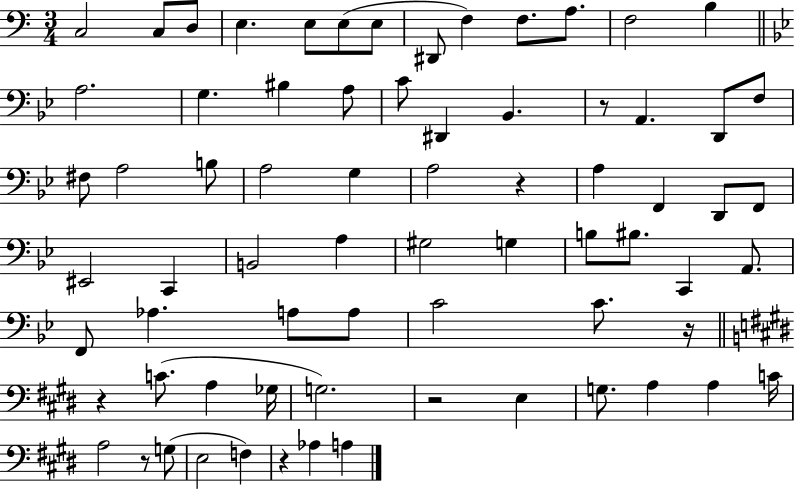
X:1
T:
M:3/4
L:1/8
K:C clef=bass
C,4 C, D, | E,3 E, (E, E, | ^D,, F,2) F,3/2 A,3/2 | F,4 B,2 ||
K:Bb clef=bass
A,6 | G,3 ^B,2 A, | C ^D,,2 B,,3 | z A,,3 D,, F, |
^F, A,4 =B, | A,4 G,2 | A,4 z2 | A,2 F,,2 D,, F,, |
^E,,4 C,,2 | =B,,4 A,2 | ^G,4 =G,2 | =B, ^B,3/2 C,,2 A,,3/2 |
F,, _A,3 =A, =A, | C4 C3/2 z/2 ||
K:E clef=bass
z2 (=C3/2 A,2 _G,/2 | =G,6) | z4 E,2 | =G,3/2 A,2 A,2 =C/2 |
A,4 z (=G, | E,4 =F,2) | z2 _A,2 =A,2 |]